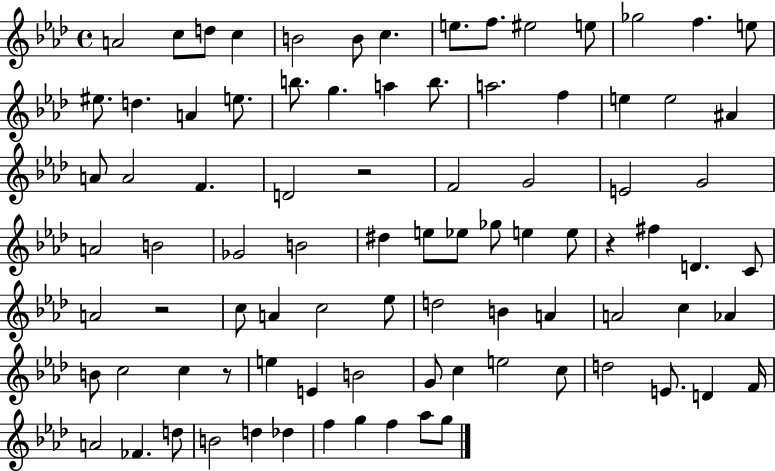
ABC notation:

X:1
T:
M:C
L:1/8
K:Ab
=A4 c =d c2 | =B4 =B c3 | =e3/2 f3/2 ^e4 =e | _g4 f3 =e |
^e3/2 =d3 =A2 =e3/2 | =b3/2 g3 =a2 =b3/2 | =a6 f2 | =e2 =e4 ^A2 |
=A =A4 F3 | =D4 z4 | F4 G4 | =E4 G4 |
=A4 =B4 | _G4 =B4 | ^d2 =e _e _g =e2 =e | z2 ^f2 =D3 C |
=A4 z4 | c =A2 c4 e | =d4 =B2 =A2 | =A4 c2 _A2 |
=B c4 c2 z | =e2 =E2 =B4 | G c2 =e4 c | =d4 =E3/2 =D2 F/2 |
=A4 _F3 =d | =B4 =d2 _d2 | f2 g2 f2 a g |]